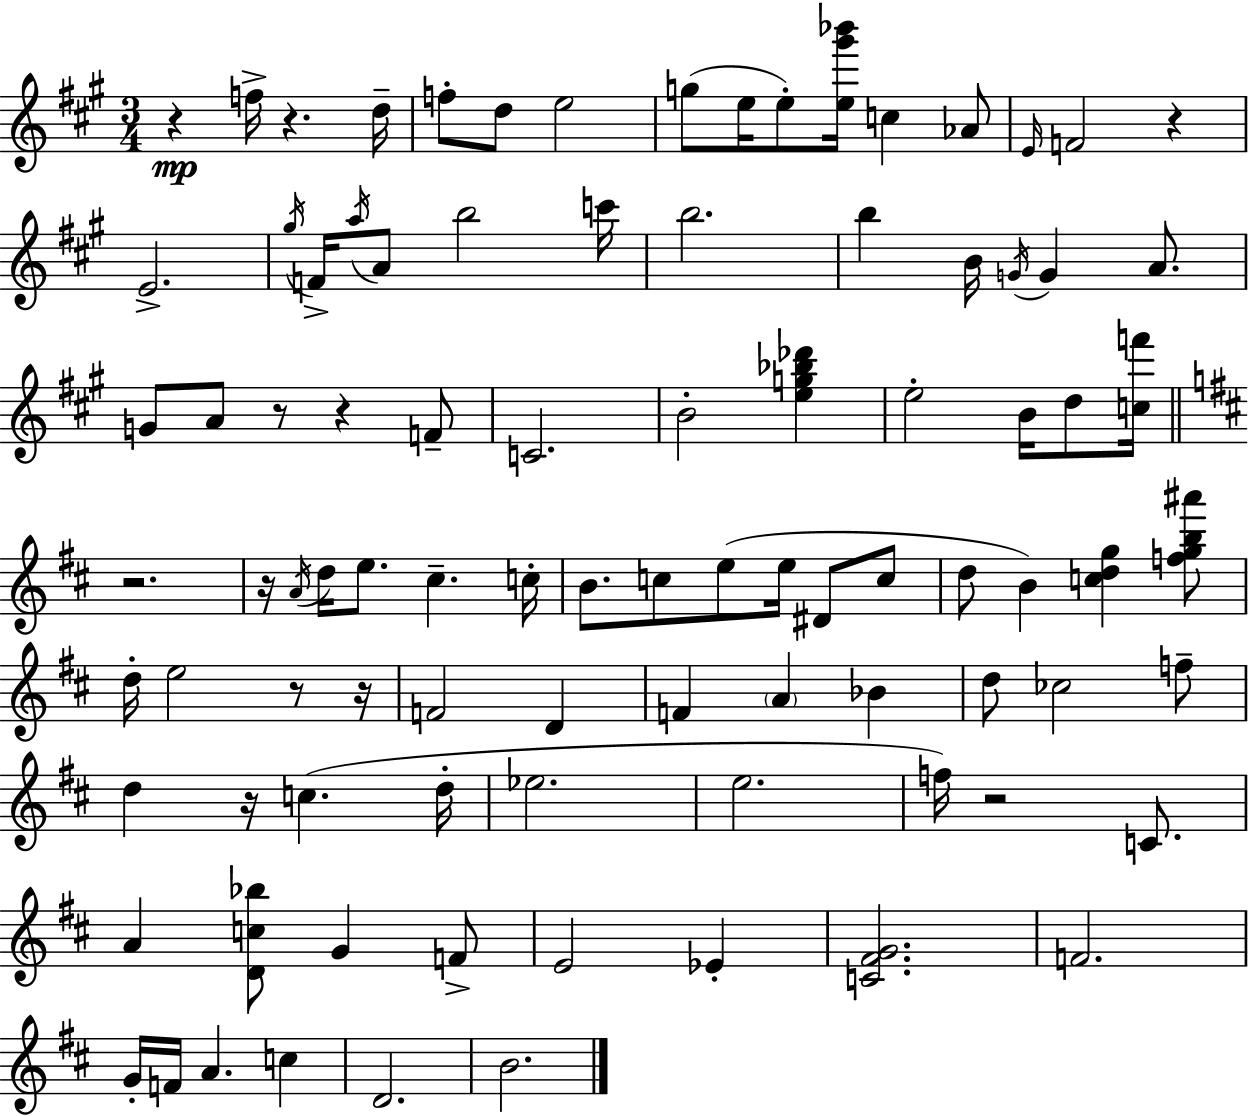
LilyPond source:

{
  \clef treble
  \numericTimeSignature
  \time 3/4
  \key a \major
  r4\mp f''16-> r4. d''16-- | f''8-. d''8 e''2 | g''8( e''16 e''8-.) <e'' gis''' bes'''>16 c''4 aes'8 | \grace { e'16 } f'2 r4 | \break e'2.-> | \acciaccatura { gis''16 } f'16-> \acciaccatura { a''16 } a'8 b''2 c'''16 | b''2. | b''4 b'16 \acciaccatura { g'16 } g'4 a'8. | \break g'8 a'8 r8 r4 f'8-- | c'2. | b'2-. <e'' g'' bes'' des'''>4 | e''2-. b'16 d''8 <c'' f'''>16 | \break \bar "||" \break \key d \major r2. | r16 \acciaccatura { a'16 } d''16 e''8. cis''4.-- c''16-. | b'8. c''8 e''8( e''16 dis'8 c''8 | d''8 b'4) <c'' d'' g''>4 <f'' g'' b'' ais'''>8 | \break d''16-. e''2 r8 r16 | f'2 d'4 | f'4 \parenthesize a'4 bes'4 | d''8 ces''2 f''8-- | \break d''4 r16 c''4.( d''16-. | ees''2. | e''2. | f''16) r2 c'8. | \break a'4 <d' c'' bes''>8 g'4 f'8-> | e'2 ees'4-. | <c' fis' g'>2. | f'2. | \break g'16-. f'16 a'4. c''4 | d'2. | b'2. | \bar "|."
}